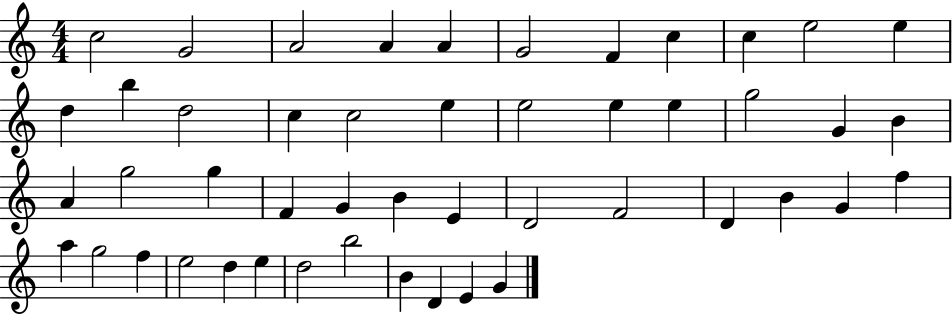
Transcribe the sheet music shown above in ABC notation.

X:1
T:
M:4/4
L:1/8
K:C
c4 G4 | A4 A2 A2 | G4 F2 c2 | c2 e4 e2 |
d2 b2 d4 | c2 c4 e2 | e4 e2 e2 | g4 G2 B2 |
A2 g4 g2 | F2 G2 B2 E2 | D4 F4 | D2 B2 G2 f2 |
a2 g4 f2 | e4 d2 e2 | d4 b4 | B2 D2 E2 G2 |]